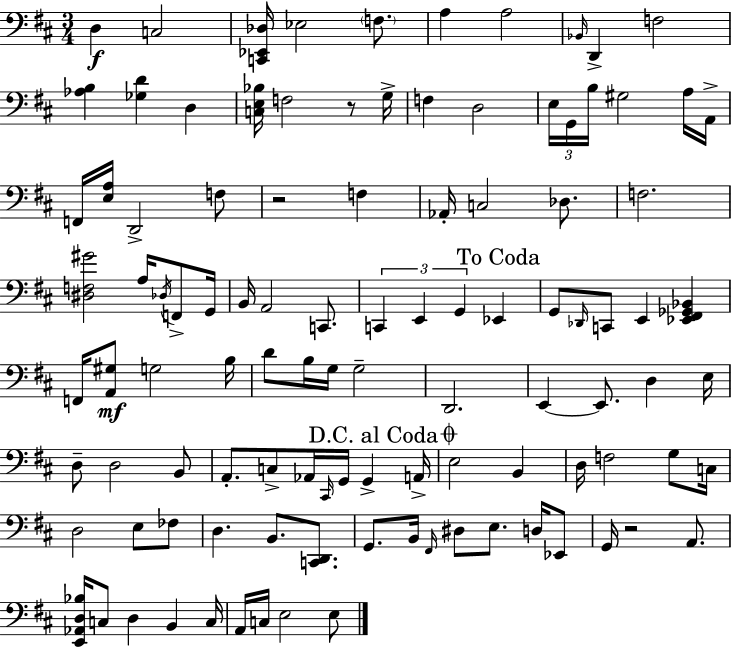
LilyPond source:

{
  \clef bass
  \numericTimeSignature
  \time 3/4
  \key d \major
  d4\f c2 | <c, ees, des>16 ees2 \parenthesize f8. | a4 a2 | \grace { bes,16 } d,4-> f2 | \break <aes b>4 <ges d'>4 d4 | <c e bes>16 f2 r8 g16-> | f4 d2 | \tuplet 3/2 { e16 g,16 b16 } gis2 a16 a,16-> | \break f,16 <e a>16 d,2-> f8 | r2 f4 | aes,16-. c2 des8. | f2. | \break <dis f gis'>2 a16 \acciaccatura { des16 } f,8-> g,16 | b,16 a,2 c,8. | \tuplet 3/2 { c,4 e,4 g,4 } ees,4 | \once \override Score.RehearsalMark.break-visibility = #begin-of-line-invisible \once \override Score.RehearsalMark.self-alignment-X = #RIGHT \mark "To Coda" g,8 \grace { des,16 } c,8 e,4 <ees, fis, ges, bes,>4 | \break f,16 <a, gis>8\mf g2 b16 | d'8 b16 g16 g2-- | d,2. | e,4~ e,8. d4 e16 | \break d8-- d2 b,8 | a,8.-. c8-> aes,16 \grace { cis,16 } g,16 g,4-> a,16-> | \once \override Score.RehearsalMark.break-visibility = #begin-of-line-invisible \once \override Score.RehearsalMark.self-alignment-X = #RIGHT \mark "D.C. al Coda" <>^\markup { \musicglyph "scripts.coda" } e2 b,4 | d16 f2 g8 c16 | \break d2 e8 fes8 | d4. b,8. <c, d,>8. | g,8. b,16 \grace { fis,16 } dis8 e8. d16 ees,8 | g,16 r2 a,8. | \break <e, aes, d bes>16 c8 d4 b,4 c16 | a,16 c16 e2 e8 | \bar "|."
}